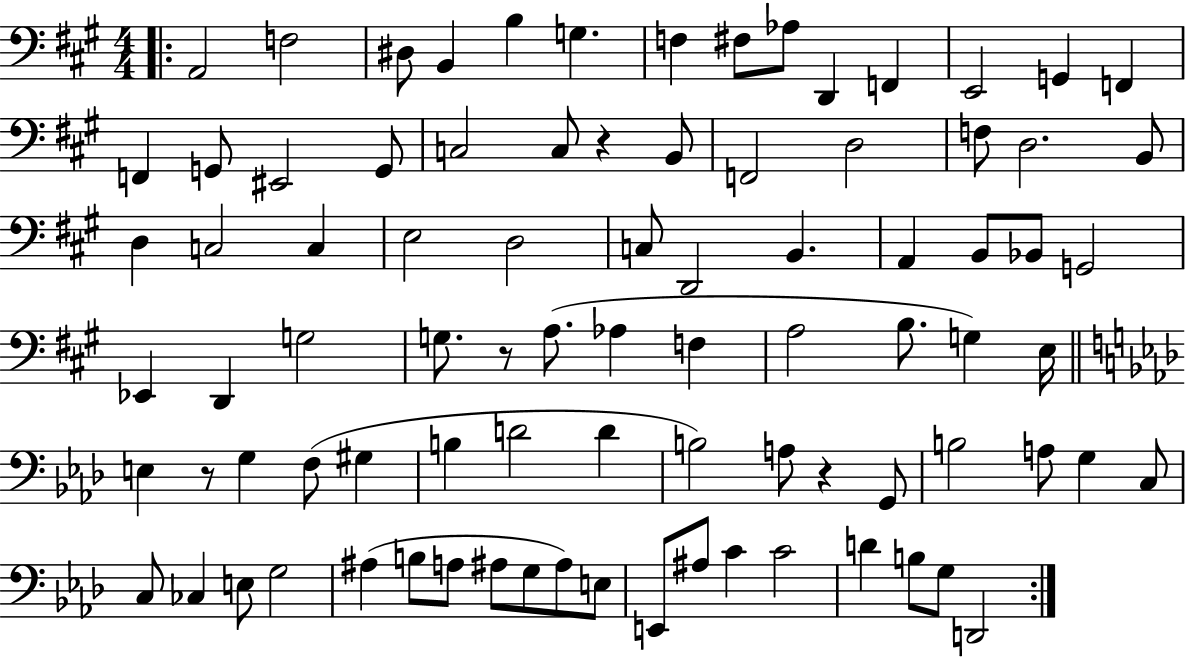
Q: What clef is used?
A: bass